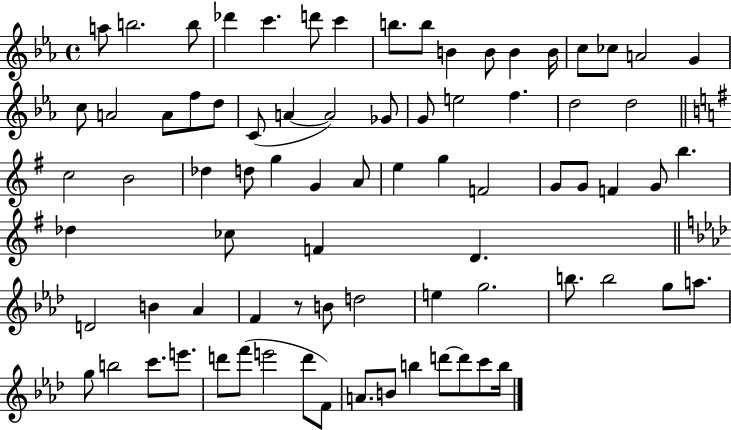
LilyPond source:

{
  \clef treble
  \time 4/4
  \defaultTimeSignature
  \key ees \major
  a''8 b''2. b''8 | des'''4 c'''4. d'''8 c'''4 | b''8. b''8 b'4 b'8 b'4 b'16 | c''8 ces''8 a'2 g'4 | \break c''8 a'2 a'8 f''8 d''8 | c'8( a'4~ a'2) ges'8 | g'8 e''2 f''4. | d''2 d''2 | \break \bar "||" \break \key g \major c''2 b'2 | des''4 d''8 g''4 g'4 a'8 | e''4 g''4 f'2 | g'8 g'8 f'4 g'8 b''4. | \break des''4 ces''8 f'4 d'4. | \bar "||" \break \key f \minor d'2 b'4 aes'4 | f'4 r8 b'8 d''2 | e''4 g''2. | b''8. b''2 g''8 a''8. | \break g''8 b''2 c'''8. e'''8. | d'''8 f'''8( e'''2 d'''8 f'8) | a'8. b'8 b''4 d'''8~ d'''8 c'''8 b''16 | \bar "|."
}